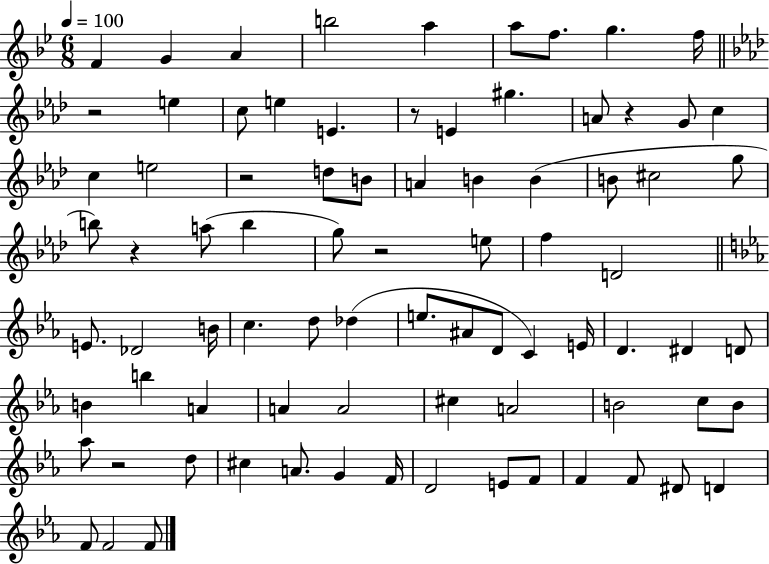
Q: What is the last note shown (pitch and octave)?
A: F4